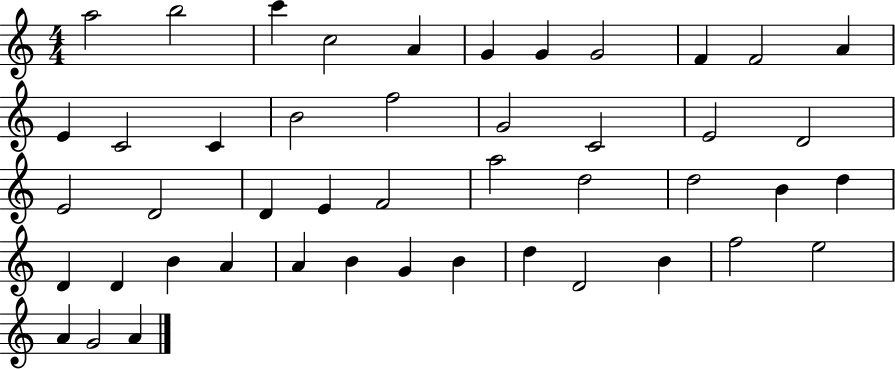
{
  \clef treble
  \numericTimeSignature
  \time 4/4
  \key c \major
  a''2 b''2 | c'''4 c''2 a'4 | g'4 g'4 g'2 | f'4 f'2 a'4 | \break e'4 c'2 c'4 | b'2 f''2 | g'2 c'2 | e'2 d'2 | \break e'2 d'2 | d'4 e'4 f'2 | a''2 d''2 | d''2 b'4 d''4 | \break d'4 d'4 b'4 a'4 | a'4 b'4 g'4 b'4 | d''4 d'2 b'4 | f''2 e''2 | \break a'4 g'2 a'4 | \bar "|."
}